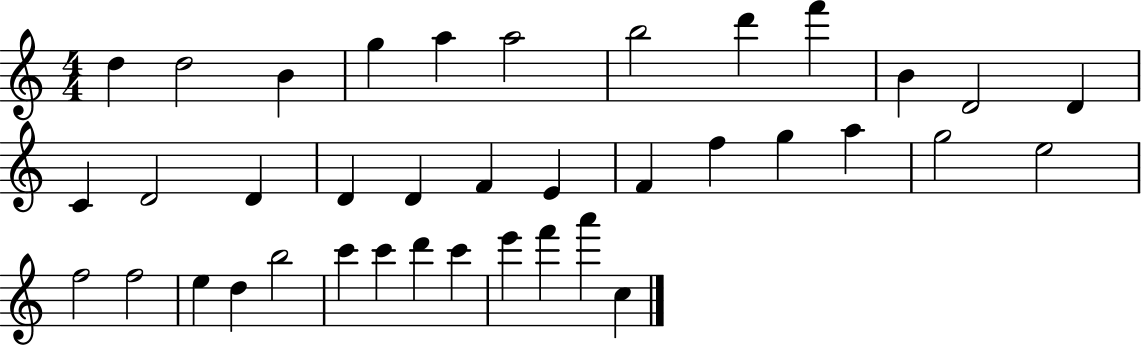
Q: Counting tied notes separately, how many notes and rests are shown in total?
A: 38